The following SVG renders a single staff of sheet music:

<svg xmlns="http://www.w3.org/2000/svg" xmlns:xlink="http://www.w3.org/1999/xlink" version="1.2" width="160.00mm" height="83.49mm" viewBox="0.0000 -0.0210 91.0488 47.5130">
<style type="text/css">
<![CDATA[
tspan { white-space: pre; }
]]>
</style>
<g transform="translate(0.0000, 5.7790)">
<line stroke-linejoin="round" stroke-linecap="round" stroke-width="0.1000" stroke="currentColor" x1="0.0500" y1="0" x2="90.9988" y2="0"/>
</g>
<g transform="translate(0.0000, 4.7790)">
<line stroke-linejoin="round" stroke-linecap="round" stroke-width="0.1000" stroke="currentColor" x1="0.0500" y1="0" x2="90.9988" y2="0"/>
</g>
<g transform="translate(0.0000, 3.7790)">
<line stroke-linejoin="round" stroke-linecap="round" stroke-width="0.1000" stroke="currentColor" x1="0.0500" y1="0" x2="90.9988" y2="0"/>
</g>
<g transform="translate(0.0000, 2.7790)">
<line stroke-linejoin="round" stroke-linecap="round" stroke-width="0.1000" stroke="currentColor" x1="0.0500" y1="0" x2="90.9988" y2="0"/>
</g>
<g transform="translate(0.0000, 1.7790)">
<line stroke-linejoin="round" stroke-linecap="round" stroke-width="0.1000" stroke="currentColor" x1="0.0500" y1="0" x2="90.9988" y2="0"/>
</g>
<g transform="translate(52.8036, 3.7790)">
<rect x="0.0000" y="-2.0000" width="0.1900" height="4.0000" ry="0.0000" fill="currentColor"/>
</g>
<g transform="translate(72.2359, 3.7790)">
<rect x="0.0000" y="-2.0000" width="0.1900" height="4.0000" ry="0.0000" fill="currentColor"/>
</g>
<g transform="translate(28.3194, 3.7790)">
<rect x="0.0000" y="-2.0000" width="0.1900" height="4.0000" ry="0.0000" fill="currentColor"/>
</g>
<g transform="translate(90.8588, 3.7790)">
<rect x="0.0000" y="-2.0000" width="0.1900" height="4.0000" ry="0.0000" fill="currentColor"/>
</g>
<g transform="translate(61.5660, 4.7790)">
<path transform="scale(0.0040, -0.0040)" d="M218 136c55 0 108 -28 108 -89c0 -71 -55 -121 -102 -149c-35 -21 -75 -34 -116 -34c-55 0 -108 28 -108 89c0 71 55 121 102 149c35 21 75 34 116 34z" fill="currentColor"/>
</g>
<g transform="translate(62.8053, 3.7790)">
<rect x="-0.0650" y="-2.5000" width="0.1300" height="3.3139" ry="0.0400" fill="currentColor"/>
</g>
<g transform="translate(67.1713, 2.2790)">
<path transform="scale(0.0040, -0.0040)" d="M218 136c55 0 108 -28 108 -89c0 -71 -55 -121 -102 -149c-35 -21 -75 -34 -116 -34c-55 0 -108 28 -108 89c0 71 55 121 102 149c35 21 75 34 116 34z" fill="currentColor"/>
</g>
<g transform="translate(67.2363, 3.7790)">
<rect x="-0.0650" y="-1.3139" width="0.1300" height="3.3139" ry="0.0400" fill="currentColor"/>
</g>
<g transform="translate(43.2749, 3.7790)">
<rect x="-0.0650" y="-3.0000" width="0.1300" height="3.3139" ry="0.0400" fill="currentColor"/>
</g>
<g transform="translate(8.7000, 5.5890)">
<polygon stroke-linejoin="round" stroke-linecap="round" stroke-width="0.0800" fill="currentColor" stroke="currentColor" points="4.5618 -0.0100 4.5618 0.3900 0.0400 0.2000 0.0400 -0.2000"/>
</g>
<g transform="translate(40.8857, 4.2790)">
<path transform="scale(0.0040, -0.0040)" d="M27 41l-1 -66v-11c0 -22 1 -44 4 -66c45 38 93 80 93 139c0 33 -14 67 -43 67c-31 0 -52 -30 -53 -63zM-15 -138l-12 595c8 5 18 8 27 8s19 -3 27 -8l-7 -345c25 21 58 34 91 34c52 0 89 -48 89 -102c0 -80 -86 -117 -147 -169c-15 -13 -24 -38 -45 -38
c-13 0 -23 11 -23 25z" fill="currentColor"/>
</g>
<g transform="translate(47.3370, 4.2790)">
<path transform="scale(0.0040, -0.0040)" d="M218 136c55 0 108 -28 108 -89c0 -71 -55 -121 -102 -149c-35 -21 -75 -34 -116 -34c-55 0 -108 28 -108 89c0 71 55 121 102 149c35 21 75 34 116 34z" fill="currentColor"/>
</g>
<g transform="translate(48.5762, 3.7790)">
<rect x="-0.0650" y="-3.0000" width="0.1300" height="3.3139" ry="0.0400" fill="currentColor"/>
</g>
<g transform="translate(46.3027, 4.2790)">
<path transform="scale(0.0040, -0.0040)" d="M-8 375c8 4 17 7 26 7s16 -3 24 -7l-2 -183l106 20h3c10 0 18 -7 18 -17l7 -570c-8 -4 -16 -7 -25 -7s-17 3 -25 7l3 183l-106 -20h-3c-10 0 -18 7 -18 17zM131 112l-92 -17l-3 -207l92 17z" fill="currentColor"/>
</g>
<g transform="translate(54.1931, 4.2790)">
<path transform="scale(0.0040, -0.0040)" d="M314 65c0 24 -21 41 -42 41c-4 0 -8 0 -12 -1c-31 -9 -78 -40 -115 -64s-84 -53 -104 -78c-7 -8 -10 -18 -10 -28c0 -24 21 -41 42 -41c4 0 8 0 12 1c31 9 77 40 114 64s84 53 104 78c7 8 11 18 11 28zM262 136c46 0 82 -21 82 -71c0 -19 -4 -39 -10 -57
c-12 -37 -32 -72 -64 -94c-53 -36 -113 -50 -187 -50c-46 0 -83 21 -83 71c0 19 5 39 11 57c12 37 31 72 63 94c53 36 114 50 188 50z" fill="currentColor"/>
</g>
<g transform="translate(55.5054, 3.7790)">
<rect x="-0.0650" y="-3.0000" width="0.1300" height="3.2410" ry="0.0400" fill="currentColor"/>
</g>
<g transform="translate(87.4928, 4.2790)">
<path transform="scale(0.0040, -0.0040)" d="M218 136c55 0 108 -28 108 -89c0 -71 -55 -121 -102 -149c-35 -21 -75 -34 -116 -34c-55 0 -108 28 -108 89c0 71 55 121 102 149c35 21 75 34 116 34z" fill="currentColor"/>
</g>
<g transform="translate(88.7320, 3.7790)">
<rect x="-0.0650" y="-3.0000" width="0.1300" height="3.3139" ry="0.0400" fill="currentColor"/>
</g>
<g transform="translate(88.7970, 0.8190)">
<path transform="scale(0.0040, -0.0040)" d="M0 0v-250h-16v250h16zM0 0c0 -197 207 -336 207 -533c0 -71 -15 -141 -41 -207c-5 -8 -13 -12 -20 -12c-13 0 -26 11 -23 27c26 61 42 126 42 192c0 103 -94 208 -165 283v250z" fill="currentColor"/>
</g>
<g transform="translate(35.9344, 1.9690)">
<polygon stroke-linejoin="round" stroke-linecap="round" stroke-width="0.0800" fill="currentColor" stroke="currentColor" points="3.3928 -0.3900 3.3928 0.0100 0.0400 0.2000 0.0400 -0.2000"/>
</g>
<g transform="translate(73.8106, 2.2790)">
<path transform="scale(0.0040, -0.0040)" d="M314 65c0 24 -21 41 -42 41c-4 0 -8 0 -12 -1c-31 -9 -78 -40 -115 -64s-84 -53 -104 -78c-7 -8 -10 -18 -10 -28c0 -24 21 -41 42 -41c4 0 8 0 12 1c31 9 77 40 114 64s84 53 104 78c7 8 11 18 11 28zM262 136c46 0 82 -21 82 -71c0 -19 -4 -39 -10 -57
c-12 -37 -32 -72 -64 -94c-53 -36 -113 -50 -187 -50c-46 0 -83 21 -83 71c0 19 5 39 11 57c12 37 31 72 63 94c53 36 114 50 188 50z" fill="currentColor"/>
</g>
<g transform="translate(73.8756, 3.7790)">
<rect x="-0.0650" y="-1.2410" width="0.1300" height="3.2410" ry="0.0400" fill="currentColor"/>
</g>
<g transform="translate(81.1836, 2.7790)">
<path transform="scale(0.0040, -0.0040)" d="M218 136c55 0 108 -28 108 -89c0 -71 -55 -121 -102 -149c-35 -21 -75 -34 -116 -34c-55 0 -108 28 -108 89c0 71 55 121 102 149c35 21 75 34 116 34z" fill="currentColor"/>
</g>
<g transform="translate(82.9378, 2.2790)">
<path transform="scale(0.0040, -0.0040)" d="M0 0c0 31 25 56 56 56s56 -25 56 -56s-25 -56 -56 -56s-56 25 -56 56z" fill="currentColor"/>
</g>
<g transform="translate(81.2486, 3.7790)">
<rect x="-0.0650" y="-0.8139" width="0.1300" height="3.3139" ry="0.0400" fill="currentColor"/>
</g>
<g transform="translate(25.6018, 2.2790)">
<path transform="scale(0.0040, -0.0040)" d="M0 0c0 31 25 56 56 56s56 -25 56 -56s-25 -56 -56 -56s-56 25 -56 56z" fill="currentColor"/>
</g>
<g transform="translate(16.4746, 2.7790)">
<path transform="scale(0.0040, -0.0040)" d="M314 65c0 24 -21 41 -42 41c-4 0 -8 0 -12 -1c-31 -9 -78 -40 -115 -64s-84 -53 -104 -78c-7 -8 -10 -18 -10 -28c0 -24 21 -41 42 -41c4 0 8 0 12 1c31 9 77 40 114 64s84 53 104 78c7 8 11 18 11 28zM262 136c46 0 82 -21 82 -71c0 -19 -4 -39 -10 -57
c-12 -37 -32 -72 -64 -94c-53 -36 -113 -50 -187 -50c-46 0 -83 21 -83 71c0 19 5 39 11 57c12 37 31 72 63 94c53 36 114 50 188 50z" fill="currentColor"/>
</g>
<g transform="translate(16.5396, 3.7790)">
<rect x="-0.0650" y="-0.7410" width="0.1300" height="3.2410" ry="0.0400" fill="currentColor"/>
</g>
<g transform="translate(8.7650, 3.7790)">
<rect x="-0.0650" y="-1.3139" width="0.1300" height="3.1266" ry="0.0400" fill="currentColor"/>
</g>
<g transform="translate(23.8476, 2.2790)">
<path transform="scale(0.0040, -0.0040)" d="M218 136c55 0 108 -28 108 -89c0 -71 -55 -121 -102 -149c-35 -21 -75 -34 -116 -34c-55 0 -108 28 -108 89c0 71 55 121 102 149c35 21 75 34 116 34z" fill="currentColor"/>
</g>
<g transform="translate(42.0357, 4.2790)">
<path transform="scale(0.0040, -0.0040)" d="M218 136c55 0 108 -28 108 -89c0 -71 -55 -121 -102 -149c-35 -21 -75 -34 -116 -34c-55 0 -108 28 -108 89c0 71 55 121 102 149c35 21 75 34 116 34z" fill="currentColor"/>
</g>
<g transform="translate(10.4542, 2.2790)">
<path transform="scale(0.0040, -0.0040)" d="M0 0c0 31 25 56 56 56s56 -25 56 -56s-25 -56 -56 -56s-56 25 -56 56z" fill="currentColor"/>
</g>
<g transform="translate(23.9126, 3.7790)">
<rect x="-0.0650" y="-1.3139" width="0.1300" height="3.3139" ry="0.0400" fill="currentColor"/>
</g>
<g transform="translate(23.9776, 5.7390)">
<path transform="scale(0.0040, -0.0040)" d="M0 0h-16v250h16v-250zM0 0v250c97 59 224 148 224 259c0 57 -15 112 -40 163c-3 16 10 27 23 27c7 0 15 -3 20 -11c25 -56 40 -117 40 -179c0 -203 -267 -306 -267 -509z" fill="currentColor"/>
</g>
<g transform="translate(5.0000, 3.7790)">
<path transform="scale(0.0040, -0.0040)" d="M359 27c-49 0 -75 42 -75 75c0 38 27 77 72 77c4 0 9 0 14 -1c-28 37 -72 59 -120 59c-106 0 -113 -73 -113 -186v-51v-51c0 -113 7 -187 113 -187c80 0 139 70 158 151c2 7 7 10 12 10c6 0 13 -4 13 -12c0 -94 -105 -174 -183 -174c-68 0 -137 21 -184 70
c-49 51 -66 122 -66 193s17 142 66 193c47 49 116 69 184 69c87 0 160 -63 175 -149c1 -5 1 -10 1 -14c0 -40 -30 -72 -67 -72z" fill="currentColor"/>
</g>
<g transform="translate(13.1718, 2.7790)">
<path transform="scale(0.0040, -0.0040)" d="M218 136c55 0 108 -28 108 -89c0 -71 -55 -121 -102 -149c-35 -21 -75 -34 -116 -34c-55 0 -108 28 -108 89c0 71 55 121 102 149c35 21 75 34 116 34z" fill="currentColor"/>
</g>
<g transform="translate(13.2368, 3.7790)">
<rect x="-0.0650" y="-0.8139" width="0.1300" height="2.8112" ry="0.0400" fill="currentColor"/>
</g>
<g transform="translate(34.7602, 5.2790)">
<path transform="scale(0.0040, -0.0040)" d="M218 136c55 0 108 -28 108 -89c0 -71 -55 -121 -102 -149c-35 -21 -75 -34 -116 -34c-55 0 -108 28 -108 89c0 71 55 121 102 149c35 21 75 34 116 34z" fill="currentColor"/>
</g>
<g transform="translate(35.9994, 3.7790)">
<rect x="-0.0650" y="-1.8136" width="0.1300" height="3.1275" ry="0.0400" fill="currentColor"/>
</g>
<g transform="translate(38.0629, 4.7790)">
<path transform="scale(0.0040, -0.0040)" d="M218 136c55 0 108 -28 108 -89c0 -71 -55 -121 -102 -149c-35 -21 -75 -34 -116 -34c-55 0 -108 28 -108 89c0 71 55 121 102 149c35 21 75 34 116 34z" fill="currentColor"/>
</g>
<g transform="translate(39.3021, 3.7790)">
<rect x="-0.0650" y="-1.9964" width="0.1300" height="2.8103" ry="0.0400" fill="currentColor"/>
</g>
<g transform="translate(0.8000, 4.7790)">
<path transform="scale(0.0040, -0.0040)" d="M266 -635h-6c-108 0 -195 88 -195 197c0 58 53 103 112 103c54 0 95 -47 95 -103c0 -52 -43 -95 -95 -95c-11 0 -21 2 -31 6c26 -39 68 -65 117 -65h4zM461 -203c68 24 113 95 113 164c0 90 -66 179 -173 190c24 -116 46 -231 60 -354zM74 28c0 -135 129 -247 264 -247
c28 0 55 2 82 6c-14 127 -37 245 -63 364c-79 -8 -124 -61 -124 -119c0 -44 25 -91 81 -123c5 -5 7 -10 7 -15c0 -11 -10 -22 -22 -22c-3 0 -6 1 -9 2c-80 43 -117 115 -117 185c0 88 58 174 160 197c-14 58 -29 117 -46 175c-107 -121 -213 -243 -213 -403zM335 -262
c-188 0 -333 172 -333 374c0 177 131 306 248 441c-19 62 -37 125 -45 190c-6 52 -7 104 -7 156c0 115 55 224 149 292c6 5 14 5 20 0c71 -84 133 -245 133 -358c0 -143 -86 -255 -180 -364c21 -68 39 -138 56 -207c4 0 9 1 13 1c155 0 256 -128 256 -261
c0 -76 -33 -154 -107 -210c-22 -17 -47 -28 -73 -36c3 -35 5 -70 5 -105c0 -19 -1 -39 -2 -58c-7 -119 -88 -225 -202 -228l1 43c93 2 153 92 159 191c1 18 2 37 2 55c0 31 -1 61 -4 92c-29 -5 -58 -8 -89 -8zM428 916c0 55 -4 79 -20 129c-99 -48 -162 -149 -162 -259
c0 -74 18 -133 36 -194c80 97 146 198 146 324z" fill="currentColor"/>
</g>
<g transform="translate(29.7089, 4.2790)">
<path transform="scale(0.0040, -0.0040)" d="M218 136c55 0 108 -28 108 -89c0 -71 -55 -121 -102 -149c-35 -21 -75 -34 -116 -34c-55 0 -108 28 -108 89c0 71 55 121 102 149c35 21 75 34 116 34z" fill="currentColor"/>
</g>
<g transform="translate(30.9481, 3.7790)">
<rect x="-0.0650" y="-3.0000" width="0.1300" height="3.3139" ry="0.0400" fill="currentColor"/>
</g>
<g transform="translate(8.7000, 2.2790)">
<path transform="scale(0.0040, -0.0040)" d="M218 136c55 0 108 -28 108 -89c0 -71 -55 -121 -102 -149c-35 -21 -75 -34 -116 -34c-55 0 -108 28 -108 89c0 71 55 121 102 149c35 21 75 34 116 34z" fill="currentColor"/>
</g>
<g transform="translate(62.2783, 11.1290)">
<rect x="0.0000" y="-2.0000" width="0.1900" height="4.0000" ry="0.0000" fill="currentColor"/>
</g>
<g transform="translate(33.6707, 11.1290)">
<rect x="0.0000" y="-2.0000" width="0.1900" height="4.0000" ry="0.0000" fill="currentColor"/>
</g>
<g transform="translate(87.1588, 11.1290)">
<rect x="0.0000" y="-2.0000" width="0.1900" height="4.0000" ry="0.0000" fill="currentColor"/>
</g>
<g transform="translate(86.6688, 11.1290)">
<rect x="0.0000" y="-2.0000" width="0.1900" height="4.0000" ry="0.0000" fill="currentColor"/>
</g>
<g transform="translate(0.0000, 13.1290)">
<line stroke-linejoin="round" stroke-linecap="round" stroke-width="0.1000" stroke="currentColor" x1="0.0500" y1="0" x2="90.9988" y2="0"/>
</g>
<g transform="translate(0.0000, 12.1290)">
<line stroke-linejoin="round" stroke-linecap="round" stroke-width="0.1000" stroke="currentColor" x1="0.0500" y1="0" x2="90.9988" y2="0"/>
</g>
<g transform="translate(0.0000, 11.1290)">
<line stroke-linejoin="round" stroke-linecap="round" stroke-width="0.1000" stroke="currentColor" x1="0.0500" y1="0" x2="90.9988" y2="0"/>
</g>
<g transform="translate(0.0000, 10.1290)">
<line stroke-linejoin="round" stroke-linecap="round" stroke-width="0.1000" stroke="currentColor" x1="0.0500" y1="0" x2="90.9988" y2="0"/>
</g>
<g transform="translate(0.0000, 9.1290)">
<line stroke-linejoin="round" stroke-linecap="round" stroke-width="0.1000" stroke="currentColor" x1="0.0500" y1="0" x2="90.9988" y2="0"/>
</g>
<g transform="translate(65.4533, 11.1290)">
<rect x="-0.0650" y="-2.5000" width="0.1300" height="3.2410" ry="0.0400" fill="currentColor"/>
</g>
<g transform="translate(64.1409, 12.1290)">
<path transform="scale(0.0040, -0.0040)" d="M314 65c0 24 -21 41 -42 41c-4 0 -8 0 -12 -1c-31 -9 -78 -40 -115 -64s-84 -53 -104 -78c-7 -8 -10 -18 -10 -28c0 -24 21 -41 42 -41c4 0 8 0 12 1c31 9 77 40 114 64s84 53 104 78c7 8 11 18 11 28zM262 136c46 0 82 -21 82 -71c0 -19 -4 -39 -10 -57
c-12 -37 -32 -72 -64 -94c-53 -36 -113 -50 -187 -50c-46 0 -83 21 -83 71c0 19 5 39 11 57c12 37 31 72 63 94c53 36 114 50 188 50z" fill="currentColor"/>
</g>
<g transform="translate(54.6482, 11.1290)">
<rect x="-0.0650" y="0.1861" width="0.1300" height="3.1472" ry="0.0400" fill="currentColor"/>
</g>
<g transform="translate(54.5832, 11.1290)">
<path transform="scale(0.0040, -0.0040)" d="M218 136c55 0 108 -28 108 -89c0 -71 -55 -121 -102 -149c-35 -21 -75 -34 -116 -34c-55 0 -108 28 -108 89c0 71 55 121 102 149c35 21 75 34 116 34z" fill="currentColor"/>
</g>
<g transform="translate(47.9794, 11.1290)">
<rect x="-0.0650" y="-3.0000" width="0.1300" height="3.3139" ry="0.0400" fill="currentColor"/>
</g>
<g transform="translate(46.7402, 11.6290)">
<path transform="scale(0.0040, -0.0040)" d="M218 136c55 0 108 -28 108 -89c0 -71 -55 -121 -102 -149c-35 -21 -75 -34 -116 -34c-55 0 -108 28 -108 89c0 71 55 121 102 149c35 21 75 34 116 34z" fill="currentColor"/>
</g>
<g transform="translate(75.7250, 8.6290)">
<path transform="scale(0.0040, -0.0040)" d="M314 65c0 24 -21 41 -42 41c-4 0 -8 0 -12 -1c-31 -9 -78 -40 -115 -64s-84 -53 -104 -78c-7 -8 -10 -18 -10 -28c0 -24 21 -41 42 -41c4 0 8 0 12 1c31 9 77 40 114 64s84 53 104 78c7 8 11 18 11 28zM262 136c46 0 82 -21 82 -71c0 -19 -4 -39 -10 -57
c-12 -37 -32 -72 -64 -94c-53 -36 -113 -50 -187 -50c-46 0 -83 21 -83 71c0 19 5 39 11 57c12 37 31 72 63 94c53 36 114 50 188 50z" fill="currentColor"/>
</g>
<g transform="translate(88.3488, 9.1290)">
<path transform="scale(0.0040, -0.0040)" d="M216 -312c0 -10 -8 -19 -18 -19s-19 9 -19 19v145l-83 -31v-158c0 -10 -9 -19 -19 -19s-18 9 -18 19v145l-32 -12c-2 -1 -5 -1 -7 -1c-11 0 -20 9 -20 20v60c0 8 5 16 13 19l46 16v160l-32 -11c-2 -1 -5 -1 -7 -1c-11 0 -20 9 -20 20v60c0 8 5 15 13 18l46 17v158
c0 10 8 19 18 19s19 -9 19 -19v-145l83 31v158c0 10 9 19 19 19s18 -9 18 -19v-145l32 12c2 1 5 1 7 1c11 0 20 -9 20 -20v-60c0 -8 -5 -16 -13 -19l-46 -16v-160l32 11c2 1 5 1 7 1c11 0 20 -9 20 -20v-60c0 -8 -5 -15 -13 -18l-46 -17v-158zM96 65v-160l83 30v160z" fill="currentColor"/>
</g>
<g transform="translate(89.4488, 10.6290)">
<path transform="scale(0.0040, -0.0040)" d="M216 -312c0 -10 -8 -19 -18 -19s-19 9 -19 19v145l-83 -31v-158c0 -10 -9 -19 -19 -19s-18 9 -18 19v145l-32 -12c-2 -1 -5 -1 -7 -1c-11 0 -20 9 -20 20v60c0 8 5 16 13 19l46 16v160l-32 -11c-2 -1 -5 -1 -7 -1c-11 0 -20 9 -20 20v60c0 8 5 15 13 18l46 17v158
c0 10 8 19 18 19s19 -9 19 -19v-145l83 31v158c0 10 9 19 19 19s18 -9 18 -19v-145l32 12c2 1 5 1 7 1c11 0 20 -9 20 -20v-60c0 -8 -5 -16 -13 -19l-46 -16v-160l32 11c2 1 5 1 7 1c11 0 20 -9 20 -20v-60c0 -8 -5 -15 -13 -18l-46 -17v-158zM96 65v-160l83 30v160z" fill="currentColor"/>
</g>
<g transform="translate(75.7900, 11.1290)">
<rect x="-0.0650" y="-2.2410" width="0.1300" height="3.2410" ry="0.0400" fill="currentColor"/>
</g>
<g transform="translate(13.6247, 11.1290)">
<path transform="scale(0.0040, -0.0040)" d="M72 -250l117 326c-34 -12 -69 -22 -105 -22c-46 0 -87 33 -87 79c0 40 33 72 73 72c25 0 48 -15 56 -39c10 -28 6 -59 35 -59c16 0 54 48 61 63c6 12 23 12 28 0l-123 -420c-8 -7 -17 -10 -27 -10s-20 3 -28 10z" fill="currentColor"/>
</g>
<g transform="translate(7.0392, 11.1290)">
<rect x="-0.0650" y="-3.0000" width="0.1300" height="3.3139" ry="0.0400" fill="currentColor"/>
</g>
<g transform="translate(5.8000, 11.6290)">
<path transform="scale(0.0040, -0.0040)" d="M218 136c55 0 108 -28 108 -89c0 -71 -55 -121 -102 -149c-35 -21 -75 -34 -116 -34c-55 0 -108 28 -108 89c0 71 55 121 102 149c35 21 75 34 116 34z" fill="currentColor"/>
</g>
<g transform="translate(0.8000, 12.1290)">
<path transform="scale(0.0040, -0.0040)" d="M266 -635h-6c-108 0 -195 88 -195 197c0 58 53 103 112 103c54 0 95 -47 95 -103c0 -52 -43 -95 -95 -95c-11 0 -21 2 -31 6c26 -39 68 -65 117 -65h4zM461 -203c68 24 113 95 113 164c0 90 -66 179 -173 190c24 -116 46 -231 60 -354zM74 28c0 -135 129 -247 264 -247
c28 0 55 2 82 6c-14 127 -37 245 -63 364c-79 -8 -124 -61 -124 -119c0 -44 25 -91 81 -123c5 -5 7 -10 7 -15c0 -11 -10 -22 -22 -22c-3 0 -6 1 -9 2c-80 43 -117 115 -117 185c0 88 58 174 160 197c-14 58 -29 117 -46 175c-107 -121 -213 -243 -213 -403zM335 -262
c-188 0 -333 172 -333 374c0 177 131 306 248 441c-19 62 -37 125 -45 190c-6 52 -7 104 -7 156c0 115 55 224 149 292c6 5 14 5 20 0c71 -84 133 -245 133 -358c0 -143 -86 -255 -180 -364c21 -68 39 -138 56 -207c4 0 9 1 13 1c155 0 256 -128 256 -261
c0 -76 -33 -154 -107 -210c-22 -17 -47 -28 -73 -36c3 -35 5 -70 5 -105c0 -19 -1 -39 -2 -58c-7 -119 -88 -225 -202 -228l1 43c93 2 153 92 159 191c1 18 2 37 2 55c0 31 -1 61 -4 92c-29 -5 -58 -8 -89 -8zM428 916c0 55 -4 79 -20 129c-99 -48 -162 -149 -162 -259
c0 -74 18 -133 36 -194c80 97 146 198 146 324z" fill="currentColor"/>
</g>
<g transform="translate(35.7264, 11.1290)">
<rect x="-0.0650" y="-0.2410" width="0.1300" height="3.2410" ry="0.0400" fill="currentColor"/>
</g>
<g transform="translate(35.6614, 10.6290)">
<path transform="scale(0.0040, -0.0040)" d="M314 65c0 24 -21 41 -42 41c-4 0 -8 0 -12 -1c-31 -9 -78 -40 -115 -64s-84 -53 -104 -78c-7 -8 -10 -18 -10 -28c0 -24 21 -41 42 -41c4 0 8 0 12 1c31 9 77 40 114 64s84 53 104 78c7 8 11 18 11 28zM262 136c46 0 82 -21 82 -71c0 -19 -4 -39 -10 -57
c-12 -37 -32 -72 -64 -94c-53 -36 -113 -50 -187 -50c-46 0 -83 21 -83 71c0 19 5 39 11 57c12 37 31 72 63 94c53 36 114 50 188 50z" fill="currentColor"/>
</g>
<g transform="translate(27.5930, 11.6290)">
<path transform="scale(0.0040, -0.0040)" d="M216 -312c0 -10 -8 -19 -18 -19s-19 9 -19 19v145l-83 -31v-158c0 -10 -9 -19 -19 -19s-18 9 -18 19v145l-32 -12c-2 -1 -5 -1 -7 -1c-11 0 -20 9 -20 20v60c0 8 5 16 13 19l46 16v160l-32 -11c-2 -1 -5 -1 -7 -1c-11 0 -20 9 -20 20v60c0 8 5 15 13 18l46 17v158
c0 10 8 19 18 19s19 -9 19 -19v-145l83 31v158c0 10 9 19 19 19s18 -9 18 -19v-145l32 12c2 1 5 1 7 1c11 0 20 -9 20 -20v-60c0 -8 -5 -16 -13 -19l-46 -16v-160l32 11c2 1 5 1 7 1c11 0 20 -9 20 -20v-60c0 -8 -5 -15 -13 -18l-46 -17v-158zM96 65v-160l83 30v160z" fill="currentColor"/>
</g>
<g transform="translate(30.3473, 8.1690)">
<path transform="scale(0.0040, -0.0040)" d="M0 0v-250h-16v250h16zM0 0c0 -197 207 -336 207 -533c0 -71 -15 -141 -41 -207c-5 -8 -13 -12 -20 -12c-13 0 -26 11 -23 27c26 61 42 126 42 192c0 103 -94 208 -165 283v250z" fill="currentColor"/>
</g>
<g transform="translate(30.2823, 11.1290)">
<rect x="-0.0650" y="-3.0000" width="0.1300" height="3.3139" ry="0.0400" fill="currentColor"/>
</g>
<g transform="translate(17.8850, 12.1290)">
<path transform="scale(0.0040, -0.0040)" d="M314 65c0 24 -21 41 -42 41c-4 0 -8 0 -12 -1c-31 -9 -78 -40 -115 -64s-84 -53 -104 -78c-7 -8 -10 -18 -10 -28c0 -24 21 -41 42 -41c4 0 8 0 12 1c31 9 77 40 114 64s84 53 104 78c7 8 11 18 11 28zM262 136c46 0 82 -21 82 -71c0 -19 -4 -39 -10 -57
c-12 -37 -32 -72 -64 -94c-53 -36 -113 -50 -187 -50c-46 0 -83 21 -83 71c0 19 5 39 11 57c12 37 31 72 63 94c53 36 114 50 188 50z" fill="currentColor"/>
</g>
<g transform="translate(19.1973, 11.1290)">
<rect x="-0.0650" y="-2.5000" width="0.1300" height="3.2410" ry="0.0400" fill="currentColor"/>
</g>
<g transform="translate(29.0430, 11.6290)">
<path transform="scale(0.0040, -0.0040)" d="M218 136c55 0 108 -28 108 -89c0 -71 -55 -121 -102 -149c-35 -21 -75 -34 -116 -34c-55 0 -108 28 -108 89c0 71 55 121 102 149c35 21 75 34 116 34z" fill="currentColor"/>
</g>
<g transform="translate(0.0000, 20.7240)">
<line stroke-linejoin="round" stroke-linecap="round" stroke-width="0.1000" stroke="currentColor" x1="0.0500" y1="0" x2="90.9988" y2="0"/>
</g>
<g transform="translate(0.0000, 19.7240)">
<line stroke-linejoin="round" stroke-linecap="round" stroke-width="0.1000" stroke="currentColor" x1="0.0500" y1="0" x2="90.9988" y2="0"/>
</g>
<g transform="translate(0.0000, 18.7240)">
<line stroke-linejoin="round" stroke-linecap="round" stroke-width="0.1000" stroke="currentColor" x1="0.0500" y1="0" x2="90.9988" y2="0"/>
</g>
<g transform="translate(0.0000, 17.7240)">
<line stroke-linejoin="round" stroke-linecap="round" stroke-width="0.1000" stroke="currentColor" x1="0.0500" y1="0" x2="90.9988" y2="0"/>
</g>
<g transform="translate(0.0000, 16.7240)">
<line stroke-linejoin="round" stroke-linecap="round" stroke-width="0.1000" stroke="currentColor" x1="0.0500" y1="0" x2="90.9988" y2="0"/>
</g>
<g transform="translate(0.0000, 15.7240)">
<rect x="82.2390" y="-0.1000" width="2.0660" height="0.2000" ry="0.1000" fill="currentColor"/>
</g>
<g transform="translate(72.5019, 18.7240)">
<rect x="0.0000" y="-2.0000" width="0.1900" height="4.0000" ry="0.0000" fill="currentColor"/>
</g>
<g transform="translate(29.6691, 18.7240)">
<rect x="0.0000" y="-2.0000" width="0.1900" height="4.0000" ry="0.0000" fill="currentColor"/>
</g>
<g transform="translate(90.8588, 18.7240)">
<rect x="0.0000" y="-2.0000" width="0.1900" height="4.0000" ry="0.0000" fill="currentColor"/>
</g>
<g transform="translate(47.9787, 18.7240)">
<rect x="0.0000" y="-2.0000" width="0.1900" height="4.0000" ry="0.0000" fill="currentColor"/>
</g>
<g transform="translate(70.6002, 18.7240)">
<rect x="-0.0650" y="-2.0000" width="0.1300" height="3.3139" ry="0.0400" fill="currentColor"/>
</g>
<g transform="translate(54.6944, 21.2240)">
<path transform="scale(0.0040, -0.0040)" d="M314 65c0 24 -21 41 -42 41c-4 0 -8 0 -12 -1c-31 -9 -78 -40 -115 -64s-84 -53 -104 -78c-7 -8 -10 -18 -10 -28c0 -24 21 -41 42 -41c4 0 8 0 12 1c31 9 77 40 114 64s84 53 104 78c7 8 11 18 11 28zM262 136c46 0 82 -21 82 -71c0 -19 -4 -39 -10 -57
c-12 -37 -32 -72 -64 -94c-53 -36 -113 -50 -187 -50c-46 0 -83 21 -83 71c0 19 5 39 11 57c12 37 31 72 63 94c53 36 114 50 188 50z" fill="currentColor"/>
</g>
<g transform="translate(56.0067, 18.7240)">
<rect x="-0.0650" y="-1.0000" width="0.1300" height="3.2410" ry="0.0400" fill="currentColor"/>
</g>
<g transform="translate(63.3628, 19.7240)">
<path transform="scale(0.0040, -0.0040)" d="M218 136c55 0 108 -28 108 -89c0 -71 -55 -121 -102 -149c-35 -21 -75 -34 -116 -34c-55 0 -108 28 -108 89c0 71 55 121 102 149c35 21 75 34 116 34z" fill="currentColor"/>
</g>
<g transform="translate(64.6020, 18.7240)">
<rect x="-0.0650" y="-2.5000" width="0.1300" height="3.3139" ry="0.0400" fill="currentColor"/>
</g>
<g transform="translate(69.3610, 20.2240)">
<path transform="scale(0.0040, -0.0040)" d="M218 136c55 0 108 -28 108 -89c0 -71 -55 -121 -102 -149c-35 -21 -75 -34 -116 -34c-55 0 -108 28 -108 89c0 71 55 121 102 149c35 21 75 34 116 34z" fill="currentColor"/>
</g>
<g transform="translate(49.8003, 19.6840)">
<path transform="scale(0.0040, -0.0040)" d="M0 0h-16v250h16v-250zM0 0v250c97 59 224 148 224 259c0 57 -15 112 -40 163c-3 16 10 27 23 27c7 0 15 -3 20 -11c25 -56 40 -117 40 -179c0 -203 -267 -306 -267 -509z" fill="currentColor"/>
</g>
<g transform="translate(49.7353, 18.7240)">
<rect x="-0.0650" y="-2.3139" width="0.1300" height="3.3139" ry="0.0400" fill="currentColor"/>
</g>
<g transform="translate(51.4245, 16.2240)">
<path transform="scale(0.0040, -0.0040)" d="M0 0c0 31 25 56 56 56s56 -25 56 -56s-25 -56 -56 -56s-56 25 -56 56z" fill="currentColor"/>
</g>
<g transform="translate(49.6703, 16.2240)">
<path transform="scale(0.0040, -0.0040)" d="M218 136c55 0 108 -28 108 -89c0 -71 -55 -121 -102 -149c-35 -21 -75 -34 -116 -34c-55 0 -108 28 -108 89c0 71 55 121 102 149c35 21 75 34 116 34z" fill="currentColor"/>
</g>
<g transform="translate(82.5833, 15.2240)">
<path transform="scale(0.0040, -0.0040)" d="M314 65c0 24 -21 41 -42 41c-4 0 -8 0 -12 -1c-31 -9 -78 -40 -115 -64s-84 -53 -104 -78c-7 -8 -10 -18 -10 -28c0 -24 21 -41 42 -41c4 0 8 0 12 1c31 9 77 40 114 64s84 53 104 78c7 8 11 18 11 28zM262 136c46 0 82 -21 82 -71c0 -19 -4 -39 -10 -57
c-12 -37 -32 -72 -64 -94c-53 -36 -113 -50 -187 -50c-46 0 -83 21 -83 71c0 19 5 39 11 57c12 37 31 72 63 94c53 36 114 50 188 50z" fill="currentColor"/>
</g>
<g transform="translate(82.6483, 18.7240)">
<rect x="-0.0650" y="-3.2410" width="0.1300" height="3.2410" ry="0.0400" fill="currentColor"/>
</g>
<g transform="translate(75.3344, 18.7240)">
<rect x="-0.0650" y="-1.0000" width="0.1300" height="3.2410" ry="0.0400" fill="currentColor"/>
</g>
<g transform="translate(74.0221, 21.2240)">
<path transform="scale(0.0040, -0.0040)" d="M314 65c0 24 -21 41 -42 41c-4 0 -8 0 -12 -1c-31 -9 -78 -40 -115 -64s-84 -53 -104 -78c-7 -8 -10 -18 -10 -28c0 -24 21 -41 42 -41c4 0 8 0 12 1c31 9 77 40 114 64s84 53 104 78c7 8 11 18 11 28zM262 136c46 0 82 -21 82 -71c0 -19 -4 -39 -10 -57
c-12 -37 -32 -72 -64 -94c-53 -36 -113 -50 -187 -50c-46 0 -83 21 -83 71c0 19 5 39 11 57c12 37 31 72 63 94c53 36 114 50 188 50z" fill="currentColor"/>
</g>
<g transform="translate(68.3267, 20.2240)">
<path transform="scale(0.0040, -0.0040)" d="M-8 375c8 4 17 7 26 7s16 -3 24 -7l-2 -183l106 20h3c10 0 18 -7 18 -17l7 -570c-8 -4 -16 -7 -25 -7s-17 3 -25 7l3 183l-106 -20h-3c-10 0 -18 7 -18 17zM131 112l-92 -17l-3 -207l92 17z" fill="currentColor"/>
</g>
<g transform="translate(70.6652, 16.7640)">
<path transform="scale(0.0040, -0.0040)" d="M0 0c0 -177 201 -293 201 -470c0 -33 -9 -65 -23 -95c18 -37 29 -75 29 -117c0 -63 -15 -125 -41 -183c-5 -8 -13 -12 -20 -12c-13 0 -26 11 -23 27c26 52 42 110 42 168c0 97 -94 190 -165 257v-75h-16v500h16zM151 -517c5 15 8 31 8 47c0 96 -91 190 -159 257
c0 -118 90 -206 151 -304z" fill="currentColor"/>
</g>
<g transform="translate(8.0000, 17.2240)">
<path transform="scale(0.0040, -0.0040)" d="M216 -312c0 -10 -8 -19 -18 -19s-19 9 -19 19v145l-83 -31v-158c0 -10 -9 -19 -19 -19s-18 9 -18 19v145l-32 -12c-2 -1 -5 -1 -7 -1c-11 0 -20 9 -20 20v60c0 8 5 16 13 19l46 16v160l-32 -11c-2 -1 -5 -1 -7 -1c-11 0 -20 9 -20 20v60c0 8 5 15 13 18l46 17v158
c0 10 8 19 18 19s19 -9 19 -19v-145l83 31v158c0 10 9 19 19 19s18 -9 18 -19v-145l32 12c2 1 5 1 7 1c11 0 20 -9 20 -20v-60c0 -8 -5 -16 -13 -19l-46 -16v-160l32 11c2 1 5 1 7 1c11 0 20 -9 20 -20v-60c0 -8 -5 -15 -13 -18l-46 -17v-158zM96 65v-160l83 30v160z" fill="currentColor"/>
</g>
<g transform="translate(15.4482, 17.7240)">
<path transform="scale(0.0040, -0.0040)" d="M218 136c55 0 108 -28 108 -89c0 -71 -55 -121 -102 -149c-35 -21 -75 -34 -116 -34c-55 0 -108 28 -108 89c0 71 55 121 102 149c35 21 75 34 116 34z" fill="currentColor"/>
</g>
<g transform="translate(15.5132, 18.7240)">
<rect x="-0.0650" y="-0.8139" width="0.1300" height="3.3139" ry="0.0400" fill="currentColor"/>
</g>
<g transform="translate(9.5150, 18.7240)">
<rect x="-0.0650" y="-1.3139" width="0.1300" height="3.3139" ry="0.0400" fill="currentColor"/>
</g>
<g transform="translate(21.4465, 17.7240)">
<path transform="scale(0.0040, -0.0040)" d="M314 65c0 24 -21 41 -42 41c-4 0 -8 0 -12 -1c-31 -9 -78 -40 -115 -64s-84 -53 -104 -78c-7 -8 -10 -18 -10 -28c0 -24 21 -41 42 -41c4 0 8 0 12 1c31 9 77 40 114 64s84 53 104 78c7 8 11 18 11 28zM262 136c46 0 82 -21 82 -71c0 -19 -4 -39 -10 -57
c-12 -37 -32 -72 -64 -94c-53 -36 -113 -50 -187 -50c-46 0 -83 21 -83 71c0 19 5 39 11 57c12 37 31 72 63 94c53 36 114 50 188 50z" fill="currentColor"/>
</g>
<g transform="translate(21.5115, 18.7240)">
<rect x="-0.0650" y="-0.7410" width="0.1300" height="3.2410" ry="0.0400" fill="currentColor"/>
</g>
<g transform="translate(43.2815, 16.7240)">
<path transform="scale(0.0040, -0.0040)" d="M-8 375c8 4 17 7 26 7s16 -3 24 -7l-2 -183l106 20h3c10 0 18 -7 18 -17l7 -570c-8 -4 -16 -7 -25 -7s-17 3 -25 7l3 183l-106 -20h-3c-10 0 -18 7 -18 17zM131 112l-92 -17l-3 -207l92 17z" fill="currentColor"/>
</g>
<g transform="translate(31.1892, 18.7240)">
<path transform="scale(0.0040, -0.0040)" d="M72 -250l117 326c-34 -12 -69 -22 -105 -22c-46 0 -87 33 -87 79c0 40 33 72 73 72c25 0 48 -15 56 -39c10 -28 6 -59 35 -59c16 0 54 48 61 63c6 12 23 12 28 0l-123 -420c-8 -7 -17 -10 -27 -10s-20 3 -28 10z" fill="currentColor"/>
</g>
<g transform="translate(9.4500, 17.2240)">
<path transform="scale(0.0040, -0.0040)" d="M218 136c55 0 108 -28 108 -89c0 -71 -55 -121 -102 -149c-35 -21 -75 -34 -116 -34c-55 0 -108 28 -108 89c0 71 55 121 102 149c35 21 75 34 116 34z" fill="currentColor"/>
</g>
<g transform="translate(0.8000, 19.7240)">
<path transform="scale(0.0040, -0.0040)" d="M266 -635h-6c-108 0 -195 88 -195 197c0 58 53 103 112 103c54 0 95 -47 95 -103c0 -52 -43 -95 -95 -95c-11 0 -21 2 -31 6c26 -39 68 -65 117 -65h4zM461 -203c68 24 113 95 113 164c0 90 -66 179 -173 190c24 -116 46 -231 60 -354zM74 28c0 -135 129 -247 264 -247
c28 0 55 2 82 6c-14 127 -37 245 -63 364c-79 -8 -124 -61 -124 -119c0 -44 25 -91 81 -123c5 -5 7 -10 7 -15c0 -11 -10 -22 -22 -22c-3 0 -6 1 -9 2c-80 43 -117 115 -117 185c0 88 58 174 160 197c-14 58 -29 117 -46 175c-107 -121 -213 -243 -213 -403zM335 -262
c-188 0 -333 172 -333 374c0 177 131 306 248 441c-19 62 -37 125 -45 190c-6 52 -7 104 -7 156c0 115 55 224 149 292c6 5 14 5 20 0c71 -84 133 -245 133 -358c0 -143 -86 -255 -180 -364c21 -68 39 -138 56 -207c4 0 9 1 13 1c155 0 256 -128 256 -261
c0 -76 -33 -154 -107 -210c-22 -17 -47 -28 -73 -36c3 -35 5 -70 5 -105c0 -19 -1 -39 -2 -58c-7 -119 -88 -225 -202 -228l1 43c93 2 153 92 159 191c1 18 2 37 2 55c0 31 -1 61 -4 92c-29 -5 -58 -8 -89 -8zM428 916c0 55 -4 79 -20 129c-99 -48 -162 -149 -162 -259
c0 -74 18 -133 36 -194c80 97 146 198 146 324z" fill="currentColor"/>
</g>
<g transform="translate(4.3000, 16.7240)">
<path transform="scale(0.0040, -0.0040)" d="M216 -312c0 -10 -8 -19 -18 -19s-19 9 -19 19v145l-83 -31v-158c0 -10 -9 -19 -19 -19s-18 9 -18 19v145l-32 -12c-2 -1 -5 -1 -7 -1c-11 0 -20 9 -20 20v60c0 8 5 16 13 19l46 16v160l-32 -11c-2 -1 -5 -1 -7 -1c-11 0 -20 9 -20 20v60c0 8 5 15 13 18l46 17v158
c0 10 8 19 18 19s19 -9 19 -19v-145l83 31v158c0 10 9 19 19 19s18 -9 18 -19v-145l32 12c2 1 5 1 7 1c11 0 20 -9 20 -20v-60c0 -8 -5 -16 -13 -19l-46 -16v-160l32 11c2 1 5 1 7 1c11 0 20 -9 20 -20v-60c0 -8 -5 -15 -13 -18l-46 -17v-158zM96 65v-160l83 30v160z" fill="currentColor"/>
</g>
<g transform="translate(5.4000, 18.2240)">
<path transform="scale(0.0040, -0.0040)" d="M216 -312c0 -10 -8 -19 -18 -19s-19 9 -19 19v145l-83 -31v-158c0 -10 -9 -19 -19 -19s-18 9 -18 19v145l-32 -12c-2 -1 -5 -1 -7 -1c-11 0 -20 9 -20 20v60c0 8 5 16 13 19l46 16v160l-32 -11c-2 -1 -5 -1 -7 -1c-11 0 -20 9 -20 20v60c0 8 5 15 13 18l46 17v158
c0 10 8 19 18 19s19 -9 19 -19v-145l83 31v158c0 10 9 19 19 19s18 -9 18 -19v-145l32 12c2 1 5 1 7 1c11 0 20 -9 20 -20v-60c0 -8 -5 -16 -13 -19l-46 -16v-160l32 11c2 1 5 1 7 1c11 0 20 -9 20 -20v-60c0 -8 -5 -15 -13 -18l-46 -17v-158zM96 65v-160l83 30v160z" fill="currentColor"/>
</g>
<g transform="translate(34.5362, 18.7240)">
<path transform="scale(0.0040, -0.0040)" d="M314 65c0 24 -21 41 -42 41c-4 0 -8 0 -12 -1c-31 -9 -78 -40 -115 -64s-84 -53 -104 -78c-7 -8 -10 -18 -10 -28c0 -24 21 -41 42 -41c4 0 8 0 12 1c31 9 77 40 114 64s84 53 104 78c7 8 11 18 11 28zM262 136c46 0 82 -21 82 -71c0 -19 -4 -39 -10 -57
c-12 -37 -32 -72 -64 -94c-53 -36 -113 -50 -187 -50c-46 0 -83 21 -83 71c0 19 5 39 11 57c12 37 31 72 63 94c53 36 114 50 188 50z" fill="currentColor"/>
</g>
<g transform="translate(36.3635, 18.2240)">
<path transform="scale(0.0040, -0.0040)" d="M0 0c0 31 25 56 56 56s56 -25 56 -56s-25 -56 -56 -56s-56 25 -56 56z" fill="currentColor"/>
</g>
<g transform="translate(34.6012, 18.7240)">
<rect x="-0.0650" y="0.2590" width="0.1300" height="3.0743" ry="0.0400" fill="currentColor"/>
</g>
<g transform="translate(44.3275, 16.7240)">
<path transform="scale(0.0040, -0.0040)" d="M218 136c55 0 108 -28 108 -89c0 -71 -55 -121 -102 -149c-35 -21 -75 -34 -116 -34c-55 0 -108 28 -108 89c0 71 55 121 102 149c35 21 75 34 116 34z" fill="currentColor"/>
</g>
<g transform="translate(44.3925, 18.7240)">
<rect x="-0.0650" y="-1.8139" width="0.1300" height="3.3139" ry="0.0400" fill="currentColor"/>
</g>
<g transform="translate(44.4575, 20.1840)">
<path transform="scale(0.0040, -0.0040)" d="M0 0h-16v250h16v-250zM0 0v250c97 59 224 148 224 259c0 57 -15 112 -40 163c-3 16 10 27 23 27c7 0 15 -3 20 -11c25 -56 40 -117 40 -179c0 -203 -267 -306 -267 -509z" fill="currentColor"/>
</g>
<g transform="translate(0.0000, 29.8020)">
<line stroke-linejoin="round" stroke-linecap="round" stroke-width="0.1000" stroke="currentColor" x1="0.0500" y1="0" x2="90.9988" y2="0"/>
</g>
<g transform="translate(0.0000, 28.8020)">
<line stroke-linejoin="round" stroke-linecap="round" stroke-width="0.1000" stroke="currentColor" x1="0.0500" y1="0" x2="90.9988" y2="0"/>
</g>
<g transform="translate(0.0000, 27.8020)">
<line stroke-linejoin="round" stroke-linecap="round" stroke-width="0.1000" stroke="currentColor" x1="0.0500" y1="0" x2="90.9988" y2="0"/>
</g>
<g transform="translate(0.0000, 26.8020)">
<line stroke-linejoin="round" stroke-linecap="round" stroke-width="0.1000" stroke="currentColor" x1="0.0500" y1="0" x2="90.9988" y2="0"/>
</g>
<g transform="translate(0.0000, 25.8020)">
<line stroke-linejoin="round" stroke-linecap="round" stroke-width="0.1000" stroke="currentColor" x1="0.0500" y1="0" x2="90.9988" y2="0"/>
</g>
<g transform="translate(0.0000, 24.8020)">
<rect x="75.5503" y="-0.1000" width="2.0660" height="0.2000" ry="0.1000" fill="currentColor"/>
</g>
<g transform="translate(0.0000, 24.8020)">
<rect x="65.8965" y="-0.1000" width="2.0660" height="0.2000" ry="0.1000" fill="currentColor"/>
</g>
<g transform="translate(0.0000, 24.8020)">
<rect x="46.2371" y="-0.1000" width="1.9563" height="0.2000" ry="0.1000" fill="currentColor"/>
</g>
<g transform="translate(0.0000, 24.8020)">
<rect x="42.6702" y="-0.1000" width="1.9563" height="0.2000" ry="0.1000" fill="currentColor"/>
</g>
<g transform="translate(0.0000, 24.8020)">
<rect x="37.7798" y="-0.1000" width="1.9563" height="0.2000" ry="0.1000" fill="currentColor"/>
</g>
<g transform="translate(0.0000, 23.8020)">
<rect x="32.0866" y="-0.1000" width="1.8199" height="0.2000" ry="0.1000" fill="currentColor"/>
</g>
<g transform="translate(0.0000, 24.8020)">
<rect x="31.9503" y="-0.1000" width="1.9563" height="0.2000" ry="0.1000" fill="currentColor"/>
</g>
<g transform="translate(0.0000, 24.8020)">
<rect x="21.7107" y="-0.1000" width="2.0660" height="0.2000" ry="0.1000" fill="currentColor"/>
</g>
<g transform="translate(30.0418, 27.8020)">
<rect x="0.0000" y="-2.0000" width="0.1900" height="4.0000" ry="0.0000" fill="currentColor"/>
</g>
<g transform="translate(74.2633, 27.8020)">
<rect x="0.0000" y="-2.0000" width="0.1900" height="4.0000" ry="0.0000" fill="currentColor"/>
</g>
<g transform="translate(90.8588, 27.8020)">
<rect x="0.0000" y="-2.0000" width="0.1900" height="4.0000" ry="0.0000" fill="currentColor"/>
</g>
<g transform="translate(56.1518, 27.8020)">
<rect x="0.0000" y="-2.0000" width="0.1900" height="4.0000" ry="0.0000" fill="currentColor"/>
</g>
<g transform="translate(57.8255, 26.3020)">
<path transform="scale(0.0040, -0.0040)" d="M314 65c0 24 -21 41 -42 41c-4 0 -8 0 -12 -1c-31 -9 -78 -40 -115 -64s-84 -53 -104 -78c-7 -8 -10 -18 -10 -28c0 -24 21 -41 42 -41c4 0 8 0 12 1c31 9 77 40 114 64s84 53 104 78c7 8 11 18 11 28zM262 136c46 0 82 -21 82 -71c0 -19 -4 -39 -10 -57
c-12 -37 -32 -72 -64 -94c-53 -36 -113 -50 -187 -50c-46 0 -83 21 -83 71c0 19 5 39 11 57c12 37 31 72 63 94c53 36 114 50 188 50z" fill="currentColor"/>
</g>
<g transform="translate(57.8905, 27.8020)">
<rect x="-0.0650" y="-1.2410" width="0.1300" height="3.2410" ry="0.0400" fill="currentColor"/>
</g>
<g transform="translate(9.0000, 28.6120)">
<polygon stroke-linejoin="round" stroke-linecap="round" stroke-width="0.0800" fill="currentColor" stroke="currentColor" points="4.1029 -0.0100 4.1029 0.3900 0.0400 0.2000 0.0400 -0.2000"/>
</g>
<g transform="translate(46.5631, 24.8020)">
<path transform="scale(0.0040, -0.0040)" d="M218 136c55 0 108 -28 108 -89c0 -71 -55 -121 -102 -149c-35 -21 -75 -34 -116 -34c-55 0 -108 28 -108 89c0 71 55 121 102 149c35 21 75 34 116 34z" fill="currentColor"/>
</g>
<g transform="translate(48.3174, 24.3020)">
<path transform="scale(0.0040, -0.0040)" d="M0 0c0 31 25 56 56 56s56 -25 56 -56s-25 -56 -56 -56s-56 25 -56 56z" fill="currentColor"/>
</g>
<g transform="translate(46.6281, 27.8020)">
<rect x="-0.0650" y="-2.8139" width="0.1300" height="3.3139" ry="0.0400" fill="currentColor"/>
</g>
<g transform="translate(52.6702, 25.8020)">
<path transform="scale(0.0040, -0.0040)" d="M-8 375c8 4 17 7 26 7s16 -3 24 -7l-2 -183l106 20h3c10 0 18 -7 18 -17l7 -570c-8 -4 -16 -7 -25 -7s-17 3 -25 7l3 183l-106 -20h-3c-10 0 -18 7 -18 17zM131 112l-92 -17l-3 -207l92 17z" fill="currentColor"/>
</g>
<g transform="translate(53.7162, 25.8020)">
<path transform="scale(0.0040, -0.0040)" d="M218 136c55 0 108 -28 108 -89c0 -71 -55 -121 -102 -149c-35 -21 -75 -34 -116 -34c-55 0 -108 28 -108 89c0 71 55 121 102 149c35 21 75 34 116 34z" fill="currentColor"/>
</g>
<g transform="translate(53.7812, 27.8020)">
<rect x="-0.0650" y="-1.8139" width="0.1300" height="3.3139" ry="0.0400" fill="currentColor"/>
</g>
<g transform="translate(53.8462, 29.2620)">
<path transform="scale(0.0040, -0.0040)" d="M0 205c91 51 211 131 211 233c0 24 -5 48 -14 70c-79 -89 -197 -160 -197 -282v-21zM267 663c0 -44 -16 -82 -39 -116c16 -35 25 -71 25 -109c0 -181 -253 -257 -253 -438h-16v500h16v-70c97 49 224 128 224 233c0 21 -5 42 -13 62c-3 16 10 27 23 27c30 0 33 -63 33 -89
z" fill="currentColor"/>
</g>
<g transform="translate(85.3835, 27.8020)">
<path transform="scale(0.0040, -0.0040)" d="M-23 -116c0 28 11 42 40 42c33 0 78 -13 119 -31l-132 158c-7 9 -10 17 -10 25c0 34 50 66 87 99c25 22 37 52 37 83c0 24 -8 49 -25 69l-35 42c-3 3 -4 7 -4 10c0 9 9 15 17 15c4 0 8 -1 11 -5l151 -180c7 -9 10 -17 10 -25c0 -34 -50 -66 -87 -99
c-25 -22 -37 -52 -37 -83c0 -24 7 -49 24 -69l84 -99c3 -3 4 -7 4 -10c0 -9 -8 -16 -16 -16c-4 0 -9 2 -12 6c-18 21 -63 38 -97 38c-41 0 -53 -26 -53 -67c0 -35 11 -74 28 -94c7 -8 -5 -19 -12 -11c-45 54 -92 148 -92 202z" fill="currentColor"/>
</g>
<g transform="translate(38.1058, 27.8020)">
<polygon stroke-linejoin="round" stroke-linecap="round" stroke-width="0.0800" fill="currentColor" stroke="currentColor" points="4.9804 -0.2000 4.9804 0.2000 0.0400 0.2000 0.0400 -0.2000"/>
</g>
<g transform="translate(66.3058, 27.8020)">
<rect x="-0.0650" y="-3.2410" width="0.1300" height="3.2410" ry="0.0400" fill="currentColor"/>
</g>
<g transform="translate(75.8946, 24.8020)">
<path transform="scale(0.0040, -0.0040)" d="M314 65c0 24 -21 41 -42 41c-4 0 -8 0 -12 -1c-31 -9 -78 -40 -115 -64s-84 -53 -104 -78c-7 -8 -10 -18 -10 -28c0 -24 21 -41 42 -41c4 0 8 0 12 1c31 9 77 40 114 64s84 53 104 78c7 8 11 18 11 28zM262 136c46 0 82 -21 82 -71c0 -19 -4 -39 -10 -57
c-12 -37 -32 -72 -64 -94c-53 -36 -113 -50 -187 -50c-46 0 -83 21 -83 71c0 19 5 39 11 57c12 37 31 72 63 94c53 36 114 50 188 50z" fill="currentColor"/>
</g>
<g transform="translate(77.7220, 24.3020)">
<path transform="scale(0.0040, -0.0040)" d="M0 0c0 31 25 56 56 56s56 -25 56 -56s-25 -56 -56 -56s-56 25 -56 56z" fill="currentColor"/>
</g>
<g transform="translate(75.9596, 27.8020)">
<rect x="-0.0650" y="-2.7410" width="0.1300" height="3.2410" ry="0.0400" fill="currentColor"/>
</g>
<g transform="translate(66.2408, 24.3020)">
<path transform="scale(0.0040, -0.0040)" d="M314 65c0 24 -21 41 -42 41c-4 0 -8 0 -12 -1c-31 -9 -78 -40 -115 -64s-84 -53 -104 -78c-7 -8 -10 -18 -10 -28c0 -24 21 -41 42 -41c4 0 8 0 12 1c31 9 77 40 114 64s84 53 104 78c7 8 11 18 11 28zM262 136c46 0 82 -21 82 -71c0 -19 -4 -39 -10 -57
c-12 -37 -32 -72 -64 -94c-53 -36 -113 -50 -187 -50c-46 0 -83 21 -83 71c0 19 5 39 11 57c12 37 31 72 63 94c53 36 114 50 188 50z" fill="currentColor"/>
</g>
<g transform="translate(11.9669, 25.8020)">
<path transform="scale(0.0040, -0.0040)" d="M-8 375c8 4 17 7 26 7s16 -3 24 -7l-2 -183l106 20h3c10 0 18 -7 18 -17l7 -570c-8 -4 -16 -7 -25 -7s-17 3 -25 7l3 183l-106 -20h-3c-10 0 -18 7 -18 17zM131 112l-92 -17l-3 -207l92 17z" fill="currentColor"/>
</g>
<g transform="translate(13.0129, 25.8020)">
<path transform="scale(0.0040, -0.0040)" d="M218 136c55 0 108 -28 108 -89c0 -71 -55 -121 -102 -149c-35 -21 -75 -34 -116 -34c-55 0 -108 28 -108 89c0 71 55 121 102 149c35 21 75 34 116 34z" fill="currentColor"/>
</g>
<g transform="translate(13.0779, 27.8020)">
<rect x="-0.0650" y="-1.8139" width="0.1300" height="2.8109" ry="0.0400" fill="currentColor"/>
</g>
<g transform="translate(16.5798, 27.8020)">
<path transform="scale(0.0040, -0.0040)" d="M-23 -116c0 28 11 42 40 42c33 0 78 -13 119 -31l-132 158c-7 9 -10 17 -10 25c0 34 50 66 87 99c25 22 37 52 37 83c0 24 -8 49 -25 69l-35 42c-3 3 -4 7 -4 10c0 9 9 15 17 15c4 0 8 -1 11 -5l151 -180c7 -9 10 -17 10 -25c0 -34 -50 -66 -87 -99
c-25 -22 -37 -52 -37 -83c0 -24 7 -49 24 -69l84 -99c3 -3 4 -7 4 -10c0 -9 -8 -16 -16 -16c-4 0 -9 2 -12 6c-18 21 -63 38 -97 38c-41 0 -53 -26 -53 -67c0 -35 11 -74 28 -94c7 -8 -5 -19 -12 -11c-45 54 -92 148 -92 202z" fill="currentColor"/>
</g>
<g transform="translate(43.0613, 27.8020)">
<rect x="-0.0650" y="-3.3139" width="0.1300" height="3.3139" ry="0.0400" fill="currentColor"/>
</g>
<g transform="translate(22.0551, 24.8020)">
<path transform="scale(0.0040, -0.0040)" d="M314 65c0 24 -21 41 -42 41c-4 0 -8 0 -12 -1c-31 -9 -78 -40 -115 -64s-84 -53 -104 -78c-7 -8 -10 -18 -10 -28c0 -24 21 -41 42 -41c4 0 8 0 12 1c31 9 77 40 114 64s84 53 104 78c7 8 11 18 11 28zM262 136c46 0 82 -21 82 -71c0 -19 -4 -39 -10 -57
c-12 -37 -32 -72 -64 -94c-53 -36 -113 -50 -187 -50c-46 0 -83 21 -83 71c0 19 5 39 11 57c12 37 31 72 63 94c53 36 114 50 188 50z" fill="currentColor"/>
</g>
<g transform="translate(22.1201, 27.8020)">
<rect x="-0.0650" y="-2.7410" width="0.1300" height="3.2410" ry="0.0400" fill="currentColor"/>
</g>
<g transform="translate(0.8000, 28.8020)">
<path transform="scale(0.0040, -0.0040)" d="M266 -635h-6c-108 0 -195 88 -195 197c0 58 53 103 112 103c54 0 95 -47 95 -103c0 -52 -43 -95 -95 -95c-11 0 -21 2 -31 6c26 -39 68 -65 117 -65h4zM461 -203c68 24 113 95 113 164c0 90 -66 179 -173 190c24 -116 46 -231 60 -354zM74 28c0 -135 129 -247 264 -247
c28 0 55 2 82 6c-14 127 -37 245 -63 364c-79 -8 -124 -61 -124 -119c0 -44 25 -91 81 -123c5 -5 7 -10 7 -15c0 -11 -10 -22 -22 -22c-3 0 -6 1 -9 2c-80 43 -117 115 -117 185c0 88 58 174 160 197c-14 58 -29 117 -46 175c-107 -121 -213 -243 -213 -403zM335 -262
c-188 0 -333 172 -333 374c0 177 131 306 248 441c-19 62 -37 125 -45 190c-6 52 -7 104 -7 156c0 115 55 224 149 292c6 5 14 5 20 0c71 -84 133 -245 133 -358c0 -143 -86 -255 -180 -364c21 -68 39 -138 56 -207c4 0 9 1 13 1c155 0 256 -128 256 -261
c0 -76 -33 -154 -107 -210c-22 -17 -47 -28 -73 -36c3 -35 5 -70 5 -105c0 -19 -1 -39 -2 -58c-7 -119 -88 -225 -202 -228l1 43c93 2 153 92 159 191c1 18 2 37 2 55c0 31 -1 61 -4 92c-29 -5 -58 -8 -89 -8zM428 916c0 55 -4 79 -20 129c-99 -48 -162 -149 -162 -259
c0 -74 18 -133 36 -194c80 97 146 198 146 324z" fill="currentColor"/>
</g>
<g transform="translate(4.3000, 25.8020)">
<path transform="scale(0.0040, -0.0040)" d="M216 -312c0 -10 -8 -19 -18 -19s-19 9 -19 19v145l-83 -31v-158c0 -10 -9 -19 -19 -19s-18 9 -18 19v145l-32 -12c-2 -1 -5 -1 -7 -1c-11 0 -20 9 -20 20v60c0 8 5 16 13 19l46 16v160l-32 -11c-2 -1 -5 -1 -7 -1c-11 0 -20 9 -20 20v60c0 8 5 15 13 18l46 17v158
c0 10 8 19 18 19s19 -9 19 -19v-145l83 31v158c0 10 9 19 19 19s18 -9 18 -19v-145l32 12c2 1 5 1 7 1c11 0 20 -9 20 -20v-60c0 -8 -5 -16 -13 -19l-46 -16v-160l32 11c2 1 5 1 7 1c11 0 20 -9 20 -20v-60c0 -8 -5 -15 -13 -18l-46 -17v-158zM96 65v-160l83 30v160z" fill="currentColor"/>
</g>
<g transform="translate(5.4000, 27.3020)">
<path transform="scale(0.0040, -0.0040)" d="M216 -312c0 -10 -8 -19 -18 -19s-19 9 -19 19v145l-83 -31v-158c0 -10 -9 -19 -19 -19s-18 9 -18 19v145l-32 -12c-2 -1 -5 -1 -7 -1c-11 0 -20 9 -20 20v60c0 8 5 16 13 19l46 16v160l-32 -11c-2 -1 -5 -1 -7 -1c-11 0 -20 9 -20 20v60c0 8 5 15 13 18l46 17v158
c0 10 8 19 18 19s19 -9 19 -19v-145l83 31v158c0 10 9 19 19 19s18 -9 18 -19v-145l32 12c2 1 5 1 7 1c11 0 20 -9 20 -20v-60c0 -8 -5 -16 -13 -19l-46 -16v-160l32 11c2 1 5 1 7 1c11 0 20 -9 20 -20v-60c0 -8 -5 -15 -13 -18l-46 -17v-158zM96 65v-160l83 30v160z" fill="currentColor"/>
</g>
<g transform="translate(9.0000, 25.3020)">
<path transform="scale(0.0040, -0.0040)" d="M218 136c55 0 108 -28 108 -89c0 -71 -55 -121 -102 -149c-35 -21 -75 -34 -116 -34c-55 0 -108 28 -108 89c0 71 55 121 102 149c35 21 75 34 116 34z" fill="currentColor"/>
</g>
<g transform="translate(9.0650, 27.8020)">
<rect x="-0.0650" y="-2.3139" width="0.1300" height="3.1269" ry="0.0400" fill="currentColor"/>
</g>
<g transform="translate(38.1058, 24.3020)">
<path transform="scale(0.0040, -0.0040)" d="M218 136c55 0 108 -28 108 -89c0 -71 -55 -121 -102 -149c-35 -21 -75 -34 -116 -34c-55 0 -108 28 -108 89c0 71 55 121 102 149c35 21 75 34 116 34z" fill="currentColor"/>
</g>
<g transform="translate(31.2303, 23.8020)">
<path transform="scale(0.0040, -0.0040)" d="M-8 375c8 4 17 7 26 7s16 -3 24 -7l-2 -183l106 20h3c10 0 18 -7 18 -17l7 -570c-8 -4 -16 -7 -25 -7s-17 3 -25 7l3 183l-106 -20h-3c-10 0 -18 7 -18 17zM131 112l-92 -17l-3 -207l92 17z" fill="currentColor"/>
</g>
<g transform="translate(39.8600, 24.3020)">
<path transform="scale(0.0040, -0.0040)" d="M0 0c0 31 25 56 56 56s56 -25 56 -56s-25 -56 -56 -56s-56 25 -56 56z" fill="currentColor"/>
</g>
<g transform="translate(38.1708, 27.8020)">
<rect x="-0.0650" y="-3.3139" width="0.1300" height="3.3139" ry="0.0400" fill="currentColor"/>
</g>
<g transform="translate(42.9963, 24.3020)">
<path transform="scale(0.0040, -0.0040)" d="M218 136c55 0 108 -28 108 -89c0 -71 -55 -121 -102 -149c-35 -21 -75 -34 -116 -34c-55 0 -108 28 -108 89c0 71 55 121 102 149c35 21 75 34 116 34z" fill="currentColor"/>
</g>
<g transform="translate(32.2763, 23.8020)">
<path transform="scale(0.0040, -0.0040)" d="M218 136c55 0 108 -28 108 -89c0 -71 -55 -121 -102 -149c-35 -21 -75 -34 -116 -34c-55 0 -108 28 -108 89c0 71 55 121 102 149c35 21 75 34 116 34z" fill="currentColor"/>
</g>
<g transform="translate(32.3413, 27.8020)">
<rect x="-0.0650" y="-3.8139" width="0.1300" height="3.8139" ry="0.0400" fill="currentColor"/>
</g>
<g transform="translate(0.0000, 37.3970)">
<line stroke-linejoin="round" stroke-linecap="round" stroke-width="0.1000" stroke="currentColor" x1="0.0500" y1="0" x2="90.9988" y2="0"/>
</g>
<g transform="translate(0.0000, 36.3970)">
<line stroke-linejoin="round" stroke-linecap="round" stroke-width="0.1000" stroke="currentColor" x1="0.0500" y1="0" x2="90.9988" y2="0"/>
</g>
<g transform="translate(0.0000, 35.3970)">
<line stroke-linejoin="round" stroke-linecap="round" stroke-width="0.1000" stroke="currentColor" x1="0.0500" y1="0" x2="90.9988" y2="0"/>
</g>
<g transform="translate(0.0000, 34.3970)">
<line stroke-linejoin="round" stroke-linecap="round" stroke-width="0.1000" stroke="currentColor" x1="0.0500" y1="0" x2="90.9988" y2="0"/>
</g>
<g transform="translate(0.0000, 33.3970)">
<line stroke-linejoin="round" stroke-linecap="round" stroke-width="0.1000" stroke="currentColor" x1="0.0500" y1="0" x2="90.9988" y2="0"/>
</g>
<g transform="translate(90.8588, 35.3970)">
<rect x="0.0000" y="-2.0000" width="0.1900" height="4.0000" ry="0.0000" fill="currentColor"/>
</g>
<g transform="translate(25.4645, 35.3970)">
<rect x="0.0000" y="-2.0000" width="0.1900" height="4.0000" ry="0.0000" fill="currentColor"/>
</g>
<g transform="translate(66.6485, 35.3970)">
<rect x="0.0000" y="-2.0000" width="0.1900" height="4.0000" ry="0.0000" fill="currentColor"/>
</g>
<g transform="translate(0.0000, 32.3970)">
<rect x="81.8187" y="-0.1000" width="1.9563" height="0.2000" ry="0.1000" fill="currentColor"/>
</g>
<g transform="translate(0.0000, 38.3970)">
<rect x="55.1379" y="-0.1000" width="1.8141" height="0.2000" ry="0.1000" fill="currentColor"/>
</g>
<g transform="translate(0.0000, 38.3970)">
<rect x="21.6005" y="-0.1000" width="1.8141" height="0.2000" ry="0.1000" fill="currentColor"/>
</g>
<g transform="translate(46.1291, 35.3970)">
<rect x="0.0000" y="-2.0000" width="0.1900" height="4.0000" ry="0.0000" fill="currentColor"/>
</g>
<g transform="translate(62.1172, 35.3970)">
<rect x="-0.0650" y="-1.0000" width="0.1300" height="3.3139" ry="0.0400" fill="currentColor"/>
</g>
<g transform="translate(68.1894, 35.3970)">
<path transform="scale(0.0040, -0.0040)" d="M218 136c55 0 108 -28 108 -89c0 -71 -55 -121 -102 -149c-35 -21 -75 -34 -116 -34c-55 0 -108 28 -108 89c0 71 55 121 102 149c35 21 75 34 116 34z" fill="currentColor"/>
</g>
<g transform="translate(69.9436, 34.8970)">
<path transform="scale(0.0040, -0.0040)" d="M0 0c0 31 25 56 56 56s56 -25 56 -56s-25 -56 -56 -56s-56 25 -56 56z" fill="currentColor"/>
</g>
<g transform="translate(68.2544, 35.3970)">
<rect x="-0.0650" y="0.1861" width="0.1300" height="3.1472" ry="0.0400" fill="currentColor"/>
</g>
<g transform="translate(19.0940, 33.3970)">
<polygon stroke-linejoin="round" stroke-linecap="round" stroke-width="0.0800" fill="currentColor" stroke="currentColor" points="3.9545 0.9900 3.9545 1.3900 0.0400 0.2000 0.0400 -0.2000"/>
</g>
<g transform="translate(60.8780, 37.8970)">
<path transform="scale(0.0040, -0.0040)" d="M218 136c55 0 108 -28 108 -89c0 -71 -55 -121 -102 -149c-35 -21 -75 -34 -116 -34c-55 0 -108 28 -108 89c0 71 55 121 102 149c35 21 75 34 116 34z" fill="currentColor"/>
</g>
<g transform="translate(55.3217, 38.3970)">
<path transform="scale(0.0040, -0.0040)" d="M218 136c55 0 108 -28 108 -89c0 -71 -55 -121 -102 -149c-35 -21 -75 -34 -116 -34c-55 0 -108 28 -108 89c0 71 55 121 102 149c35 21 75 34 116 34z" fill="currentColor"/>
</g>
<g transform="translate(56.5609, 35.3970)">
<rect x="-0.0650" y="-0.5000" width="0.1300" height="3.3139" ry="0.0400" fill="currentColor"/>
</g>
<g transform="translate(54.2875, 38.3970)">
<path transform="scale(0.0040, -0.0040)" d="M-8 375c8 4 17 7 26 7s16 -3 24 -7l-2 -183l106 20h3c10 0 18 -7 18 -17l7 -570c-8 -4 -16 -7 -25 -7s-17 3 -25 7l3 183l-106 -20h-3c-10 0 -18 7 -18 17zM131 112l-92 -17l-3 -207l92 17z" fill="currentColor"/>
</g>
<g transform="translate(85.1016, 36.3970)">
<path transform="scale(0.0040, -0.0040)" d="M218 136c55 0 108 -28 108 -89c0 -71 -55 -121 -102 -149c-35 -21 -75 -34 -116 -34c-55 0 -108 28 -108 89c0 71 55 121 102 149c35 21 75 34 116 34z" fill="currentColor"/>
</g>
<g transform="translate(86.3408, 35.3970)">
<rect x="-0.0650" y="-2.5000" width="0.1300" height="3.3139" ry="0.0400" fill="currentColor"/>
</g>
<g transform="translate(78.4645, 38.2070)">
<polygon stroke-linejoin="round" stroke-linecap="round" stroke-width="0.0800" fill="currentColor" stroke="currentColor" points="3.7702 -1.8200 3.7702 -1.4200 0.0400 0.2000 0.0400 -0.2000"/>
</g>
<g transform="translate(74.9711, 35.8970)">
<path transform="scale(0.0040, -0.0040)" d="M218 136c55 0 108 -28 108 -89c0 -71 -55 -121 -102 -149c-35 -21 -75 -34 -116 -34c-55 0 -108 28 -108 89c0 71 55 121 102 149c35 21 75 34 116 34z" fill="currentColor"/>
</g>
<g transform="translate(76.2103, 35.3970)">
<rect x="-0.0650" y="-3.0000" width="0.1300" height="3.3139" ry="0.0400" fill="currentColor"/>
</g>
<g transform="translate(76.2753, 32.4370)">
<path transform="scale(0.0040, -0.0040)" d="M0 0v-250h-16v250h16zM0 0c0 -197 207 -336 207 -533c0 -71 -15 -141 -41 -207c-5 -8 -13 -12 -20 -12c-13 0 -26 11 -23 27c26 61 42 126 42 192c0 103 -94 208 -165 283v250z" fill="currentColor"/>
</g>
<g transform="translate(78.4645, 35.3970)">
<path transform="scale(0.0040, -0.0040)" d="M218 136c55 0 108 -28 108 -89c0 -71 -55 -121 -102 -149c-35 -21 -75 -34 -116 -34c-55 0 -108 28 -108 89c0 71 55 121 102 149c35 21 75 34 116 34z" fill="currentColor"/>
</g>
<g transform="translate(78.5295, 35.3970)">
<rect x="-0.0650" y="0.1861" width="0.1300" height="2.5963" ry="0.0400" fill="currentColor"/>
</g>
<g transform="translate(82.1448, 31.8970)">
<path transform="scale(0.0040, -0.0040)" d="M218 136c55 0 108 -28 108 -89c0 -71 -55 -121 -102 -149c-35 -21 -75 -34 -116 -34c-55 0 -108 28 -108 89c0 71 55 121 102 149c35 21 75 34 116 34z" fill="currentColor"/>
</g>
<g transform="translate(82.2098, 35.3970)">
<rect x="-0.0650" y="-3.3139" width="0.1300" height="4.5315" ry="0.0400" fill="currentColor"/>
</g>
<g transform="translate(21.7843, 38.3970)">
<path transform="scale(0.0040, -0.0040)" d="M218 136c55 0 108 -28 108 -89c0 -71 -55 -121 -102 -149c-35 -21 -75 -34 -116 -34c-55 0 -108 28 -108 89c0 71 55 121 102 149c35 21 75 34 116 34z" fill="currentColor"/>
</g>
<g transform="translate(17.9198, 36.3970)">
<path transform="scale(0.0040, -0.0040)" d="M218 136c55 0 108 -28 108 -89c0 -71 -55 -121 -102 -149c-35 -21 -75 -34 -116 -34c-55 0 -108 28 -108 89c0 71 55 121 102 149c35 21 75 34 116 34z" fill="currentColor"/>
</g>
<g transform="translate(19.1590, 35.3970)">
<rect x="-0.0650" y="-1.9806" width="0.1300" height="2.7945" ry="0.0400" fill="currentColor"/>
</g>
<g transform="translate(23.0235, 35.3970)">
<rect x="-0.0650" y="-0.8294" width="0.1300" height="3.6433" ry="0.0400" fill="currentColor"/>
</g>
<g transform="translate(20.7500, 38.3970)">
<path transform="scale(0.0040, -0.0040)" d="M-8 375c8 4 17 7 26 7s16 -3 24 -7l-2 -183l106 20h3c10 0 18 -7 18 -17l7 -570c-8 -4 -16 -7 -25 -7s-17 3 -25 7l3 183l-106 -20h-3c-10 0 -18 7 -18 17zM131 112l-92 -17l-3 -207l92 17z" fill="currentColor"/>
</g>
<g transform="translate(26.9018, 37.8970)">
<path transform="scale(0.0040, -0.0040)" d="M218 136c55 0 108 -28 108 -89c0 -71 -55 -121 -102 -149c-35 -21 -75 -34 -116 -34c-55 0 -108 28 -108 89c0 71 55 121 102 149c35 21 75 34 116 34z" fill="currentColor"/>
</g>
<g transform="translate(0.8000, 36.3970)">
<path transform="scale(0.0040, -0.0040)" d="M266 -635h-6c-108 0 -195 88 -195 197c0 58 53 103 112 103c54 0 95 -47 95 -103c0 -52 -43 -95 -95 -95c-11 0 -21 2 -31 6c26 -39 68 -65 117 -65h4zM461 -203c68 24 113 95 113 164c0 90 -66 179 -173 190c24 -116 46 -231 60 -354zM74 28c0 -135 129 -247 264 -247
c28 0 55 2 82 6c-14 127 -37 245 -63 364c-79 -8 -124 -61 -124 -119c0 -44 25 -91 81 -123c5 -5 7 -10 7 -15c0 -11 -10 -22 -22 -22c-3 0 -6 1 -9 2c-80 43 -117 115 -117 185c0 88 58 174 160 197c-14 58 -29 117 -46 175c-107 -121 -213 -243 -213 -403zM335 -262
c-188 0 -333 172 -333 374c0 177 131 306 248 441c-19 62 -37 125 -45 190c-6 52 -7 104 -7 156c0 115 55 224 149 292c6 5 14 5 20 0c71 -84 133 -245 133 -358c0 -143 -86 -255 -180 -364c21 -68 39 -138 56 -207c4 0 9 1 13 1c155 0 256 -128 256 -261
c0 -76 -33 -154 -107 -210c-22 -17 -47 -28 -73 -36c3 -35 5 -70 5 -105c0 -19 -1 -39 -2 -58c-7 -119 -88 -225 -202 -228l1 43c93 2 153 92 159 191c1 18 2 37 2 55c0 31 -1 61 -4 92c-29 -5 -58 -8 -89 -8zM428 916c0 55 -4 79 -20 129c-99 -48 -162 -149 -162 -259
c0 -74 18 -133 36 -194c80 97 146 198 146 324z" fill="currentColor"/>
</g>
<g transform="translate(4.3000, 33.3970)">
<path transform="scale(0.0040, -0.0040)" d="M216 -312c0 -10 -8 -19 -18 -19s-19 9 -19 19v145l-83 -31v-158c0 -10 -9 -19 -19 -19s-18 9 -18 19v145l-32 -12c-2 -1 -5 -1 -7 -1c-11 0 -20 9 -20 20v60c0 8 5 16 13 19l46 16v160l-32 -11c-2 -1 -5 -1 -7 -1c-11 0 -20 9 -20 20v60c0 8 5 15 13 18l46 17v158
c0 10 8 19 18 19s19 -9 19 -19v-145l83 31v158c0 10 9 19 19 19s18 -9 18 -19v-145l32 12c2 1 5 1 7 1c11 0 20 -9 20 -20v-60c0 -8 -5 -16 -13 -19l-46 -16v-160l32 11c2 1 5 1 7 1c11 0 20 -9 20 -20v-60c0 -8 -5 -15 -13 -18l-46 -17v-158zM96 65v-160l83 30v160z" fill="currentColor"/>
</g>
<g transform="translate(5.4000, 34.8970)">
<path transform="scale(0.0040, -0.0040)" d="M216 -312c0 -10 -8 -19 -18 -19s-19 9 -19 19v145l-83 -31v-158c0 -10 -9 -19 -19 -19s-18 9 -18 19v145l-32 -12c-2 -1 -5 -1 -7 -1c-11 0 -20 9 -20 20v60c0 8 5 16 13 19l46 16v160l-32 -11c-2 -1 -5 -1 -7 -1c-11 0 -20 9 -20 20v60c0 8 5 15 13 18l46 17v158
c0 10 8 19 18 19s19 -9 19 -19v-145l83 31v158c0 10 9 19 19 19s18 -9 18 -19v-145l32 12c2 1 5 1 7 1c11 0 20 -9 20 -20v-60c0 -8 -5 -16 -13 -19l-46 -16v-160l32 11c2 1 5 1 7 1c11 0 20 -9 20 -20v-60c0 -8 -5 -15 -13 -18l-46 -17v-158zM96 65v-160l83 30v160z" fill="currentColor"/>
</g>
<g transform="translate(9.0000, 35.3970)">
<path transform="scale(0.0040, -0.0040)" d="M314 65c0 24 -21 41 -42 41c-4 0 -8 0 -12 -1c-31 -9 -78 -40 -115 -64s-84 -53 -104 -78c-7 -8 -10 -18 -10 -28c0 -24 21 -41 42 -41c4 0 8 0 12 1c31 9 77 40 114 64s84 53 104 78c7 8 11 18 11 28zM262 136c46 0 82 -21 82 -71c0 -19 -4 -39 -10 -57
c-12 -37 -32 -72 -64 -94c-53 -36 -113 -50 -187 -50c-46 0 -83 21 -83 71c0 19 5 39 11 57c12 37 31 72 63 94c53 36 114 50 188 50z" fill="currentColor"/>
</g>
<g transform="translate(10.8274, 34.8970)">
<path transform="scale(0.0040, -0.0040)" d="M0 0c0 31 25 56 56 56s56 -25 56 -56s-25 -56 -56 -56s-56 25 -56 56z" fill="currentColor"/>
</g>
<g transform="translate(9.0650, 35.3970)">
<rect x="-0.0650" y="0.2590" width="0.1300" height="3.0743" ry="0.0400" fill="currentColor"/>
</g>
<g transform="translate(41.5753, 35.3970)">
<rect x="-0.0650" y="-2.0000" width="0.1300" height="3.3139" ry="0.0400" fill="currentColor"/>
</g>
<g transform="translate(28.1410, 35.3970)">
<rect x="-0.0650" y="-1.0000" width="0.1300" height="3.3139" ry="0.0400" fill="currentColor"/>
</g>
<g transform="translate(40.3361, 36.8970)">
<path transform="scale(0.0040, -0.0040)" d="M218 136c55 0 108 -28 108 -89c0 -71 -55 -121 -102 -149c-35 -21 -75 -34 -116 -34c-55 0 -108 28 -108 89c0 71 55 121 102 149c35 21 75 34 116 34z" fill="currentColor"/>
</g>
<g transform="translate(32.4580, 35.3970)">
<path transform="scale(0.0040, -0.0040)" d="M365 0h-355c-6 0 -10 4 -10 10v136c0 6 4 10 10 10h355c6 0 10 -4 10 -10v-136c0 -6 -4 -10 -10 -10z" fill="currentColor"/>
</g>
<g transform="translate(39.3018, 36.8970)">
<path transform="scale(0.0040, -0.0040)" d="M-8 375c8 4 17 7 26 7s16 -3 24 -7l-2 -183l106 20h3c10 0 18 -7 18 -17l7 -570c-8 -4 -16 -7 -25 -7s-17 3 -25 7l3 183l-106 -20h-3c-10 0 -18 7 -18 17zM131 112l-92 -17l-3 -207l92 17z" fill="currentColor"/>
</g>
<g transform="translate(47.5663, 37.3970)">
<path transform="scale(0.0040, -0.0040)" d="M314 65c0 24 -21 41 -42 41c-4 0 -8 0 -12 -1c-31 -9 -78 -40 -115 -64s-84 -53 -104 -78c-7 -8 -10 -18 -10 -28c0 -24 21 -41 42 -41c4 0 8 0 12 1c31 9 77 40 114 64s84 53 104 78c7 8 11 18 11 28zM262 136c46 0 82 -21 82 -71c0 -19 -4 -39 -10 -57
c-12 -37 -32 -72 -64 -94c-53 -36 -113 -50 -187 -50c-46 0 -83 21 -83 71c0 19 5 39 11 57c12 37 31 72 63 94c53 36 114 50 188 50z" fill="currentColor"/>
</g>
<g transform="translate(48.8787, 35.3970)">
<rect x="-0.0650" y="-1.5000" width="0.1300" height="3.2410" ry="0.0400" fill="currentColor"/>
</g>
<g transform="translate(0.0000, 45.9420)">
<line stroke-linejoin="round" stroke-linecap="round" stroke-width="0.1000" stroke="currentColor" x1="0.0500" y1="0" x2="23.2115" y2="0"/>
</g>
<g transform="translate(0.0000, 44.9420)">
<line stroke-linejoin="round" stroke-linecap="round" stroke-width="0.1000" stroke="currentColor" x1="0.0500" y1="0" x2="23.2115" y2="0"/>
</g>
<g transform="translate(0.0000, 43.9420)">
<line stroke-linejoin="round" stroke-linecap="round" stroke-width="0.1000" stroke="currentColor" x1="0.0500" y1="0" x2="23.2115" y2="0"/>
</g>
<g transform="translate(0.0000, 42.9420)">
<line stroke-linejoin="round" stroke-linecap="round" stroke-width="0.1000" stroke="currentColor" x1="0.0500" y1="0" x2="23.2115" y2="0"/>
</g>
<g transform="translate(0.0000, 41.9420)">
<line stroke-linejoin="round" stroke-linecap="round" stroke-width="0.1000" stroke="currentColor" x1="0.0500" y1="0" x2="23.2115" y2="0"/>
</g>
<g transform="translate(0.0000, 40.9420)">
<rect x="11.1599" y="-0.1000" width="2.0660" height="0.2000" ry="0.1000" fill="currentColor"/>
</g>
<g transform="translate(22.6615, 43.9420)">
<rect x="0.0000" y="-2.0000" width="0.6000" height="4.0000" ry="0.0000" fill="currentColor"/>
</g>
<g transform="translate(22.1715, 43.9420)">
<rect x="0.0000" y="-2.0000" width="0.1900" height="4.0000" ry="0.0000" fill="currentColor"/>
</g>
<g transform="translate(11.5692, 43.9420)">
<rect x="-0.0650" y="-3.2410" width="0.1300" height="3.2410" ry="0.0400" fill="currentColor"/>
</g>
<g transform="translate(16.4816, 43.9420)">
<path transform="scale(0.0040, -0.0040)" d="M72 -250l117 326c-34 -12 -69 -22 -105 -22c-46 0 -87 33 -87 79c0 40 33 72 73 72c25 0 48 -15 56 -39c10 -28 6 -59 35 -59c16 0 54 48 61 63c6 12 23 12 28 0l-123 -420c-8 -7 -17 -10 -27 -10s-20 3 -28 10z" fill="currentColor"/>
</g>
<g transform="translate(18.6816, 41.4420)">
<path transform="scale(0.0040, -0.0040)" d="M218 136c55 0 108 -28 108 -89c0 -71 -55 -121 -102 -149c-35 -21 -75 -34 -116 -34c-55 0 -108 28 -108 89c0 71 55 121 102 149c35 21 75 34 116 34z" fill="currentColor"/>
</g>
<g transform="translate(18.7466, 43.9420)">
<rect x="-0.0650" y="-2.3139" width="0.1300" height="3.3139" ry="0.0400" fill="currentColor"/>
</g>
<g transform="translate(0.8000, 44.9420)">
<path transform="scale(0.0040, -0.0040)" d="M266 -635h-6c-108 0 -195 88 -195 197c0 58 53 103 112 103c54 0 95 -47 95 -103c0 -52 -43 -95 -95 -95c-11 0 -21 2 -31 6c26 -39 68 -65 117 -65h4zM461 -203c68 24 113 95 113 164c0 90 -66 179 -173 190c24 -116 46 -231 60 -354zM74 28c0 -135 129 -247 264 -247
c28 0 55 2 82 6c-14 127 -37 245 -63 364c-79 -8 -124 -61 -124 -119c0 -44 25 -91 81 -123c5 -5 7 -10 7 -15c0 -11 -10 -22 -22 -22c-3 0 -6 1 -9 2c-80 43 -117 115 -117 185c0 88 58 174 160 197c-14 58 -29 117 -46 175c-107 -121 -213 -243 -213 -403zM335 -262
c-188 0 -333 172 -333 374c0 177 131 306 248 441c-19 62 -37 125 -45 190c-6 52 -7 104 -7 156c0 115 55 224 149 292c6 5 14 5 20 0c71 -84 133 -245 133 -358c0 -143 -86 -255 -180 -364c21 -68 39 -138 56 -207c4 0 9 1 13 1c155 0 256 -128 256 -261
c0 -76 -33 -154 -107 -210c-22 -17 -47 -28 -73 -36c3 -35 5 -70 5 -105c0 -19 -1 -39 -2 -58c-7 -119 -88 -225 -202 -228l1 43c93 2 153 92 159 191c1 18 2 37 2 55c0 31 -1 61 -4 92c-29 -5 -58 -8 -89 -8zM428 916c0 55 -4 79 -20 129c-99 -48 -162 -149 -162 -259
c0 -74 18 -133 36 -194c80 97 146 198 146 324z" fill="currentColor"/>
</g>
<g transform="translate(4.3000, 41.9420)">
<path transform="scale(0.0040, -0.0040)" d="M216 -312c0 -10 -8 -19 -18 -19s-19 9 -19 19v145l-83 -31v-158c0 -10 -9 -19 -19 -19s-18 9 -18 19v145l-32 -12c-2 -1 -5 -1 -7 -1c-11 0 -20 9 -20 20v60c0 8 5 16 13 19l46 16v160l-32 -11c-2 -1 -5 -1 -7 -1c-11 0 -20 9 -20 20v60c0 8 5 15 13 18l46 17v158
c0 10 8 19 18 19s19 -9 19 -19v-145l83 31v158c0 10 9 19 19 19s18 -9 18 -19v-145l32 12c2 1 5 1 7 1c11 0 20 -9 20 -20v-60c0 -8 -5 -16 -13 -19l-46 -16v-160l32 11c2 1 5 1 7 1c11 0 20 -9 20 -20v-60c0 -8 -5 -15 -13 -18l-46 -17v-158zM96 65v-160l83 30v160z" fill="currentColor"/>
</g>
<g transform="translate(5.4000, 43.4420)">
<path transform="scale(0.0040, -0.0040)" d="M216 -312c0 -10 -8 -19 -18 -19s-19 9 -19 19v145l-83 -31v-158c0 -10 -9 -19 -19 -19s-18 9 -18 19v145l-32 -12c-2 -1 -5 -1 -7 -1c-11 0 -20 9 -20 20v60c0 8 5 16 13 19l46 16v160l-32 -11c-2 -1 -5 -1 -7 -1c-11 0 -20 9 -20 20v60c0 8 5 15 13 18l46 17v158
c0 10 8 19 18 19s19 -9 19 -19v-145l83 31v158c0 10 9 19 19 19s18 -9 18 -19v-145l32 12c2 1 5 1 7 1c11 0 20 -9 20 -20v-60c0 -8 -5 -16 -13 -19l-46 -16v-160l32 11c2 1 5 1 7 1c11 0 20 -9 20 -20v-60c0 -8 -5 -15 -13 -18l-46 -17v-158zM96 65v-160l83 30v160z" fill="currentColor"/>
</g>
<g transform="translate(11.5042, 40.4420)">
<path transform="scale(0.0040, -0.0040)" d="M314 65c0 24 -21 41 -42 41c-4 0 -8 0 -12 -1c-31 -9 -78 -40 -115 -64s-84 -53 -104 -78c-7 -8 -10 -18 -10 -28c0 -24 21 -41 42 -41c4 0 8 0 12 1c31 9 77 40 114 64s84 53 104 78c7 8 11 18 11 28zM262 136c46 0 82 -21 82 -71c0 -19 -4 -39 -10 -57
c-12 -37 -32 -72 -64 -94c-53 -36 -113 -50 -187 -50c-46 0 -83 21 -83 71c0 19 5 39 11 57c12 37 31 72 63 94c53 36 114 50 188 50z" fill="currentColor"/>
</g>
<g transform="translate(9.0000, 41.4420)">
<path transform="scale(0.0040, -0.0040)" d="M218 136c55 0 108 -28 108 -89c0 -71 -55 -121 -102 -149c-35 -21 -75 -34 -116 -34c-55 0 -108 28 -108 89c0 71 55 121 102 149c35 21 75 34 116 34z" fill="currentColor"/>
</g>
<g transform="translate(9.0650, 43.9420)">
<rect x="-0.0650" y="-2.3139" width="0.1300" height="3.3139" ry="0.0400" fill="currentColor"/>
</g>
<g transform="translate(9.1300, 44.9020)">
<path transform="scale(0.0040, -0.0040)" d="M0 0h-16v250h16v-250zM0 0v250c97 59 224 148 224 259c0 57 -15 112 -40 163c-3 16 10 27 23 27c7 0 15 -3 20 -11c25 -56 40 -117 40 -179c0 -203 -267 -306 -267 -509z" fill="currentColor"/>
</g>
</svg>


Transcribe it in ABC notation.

X:1
T:
M:C
L:1/8
K:C
e3/2 d d4 e3/2 | A2 F G _A2 =A2 | A4 G2 e2 | e4 d3 A |
A2 z G4 ^A | c4 A2 B2 | G4 g4 ||
K:Bm
^e2 d2 d4 | z B6 =f | g3/2 D4 G2 =F/2 | D4 b4 |
g =f z2 a4 | =c'2 b3/2 b a3 =f/2 | e4 b4 | a6 z2 |
B6 G =C | D2 z4 =F2 | E4 =C2 D2 | B3 A B b G2 |
g b4 z g2 |]